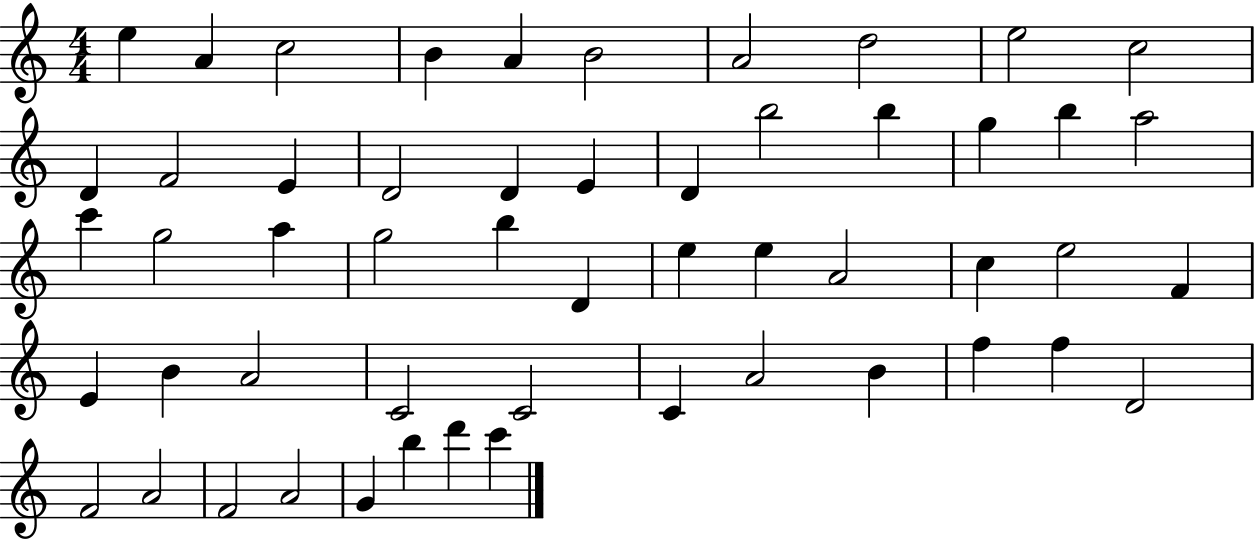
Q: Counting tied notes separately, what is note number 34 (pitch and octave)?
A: F4